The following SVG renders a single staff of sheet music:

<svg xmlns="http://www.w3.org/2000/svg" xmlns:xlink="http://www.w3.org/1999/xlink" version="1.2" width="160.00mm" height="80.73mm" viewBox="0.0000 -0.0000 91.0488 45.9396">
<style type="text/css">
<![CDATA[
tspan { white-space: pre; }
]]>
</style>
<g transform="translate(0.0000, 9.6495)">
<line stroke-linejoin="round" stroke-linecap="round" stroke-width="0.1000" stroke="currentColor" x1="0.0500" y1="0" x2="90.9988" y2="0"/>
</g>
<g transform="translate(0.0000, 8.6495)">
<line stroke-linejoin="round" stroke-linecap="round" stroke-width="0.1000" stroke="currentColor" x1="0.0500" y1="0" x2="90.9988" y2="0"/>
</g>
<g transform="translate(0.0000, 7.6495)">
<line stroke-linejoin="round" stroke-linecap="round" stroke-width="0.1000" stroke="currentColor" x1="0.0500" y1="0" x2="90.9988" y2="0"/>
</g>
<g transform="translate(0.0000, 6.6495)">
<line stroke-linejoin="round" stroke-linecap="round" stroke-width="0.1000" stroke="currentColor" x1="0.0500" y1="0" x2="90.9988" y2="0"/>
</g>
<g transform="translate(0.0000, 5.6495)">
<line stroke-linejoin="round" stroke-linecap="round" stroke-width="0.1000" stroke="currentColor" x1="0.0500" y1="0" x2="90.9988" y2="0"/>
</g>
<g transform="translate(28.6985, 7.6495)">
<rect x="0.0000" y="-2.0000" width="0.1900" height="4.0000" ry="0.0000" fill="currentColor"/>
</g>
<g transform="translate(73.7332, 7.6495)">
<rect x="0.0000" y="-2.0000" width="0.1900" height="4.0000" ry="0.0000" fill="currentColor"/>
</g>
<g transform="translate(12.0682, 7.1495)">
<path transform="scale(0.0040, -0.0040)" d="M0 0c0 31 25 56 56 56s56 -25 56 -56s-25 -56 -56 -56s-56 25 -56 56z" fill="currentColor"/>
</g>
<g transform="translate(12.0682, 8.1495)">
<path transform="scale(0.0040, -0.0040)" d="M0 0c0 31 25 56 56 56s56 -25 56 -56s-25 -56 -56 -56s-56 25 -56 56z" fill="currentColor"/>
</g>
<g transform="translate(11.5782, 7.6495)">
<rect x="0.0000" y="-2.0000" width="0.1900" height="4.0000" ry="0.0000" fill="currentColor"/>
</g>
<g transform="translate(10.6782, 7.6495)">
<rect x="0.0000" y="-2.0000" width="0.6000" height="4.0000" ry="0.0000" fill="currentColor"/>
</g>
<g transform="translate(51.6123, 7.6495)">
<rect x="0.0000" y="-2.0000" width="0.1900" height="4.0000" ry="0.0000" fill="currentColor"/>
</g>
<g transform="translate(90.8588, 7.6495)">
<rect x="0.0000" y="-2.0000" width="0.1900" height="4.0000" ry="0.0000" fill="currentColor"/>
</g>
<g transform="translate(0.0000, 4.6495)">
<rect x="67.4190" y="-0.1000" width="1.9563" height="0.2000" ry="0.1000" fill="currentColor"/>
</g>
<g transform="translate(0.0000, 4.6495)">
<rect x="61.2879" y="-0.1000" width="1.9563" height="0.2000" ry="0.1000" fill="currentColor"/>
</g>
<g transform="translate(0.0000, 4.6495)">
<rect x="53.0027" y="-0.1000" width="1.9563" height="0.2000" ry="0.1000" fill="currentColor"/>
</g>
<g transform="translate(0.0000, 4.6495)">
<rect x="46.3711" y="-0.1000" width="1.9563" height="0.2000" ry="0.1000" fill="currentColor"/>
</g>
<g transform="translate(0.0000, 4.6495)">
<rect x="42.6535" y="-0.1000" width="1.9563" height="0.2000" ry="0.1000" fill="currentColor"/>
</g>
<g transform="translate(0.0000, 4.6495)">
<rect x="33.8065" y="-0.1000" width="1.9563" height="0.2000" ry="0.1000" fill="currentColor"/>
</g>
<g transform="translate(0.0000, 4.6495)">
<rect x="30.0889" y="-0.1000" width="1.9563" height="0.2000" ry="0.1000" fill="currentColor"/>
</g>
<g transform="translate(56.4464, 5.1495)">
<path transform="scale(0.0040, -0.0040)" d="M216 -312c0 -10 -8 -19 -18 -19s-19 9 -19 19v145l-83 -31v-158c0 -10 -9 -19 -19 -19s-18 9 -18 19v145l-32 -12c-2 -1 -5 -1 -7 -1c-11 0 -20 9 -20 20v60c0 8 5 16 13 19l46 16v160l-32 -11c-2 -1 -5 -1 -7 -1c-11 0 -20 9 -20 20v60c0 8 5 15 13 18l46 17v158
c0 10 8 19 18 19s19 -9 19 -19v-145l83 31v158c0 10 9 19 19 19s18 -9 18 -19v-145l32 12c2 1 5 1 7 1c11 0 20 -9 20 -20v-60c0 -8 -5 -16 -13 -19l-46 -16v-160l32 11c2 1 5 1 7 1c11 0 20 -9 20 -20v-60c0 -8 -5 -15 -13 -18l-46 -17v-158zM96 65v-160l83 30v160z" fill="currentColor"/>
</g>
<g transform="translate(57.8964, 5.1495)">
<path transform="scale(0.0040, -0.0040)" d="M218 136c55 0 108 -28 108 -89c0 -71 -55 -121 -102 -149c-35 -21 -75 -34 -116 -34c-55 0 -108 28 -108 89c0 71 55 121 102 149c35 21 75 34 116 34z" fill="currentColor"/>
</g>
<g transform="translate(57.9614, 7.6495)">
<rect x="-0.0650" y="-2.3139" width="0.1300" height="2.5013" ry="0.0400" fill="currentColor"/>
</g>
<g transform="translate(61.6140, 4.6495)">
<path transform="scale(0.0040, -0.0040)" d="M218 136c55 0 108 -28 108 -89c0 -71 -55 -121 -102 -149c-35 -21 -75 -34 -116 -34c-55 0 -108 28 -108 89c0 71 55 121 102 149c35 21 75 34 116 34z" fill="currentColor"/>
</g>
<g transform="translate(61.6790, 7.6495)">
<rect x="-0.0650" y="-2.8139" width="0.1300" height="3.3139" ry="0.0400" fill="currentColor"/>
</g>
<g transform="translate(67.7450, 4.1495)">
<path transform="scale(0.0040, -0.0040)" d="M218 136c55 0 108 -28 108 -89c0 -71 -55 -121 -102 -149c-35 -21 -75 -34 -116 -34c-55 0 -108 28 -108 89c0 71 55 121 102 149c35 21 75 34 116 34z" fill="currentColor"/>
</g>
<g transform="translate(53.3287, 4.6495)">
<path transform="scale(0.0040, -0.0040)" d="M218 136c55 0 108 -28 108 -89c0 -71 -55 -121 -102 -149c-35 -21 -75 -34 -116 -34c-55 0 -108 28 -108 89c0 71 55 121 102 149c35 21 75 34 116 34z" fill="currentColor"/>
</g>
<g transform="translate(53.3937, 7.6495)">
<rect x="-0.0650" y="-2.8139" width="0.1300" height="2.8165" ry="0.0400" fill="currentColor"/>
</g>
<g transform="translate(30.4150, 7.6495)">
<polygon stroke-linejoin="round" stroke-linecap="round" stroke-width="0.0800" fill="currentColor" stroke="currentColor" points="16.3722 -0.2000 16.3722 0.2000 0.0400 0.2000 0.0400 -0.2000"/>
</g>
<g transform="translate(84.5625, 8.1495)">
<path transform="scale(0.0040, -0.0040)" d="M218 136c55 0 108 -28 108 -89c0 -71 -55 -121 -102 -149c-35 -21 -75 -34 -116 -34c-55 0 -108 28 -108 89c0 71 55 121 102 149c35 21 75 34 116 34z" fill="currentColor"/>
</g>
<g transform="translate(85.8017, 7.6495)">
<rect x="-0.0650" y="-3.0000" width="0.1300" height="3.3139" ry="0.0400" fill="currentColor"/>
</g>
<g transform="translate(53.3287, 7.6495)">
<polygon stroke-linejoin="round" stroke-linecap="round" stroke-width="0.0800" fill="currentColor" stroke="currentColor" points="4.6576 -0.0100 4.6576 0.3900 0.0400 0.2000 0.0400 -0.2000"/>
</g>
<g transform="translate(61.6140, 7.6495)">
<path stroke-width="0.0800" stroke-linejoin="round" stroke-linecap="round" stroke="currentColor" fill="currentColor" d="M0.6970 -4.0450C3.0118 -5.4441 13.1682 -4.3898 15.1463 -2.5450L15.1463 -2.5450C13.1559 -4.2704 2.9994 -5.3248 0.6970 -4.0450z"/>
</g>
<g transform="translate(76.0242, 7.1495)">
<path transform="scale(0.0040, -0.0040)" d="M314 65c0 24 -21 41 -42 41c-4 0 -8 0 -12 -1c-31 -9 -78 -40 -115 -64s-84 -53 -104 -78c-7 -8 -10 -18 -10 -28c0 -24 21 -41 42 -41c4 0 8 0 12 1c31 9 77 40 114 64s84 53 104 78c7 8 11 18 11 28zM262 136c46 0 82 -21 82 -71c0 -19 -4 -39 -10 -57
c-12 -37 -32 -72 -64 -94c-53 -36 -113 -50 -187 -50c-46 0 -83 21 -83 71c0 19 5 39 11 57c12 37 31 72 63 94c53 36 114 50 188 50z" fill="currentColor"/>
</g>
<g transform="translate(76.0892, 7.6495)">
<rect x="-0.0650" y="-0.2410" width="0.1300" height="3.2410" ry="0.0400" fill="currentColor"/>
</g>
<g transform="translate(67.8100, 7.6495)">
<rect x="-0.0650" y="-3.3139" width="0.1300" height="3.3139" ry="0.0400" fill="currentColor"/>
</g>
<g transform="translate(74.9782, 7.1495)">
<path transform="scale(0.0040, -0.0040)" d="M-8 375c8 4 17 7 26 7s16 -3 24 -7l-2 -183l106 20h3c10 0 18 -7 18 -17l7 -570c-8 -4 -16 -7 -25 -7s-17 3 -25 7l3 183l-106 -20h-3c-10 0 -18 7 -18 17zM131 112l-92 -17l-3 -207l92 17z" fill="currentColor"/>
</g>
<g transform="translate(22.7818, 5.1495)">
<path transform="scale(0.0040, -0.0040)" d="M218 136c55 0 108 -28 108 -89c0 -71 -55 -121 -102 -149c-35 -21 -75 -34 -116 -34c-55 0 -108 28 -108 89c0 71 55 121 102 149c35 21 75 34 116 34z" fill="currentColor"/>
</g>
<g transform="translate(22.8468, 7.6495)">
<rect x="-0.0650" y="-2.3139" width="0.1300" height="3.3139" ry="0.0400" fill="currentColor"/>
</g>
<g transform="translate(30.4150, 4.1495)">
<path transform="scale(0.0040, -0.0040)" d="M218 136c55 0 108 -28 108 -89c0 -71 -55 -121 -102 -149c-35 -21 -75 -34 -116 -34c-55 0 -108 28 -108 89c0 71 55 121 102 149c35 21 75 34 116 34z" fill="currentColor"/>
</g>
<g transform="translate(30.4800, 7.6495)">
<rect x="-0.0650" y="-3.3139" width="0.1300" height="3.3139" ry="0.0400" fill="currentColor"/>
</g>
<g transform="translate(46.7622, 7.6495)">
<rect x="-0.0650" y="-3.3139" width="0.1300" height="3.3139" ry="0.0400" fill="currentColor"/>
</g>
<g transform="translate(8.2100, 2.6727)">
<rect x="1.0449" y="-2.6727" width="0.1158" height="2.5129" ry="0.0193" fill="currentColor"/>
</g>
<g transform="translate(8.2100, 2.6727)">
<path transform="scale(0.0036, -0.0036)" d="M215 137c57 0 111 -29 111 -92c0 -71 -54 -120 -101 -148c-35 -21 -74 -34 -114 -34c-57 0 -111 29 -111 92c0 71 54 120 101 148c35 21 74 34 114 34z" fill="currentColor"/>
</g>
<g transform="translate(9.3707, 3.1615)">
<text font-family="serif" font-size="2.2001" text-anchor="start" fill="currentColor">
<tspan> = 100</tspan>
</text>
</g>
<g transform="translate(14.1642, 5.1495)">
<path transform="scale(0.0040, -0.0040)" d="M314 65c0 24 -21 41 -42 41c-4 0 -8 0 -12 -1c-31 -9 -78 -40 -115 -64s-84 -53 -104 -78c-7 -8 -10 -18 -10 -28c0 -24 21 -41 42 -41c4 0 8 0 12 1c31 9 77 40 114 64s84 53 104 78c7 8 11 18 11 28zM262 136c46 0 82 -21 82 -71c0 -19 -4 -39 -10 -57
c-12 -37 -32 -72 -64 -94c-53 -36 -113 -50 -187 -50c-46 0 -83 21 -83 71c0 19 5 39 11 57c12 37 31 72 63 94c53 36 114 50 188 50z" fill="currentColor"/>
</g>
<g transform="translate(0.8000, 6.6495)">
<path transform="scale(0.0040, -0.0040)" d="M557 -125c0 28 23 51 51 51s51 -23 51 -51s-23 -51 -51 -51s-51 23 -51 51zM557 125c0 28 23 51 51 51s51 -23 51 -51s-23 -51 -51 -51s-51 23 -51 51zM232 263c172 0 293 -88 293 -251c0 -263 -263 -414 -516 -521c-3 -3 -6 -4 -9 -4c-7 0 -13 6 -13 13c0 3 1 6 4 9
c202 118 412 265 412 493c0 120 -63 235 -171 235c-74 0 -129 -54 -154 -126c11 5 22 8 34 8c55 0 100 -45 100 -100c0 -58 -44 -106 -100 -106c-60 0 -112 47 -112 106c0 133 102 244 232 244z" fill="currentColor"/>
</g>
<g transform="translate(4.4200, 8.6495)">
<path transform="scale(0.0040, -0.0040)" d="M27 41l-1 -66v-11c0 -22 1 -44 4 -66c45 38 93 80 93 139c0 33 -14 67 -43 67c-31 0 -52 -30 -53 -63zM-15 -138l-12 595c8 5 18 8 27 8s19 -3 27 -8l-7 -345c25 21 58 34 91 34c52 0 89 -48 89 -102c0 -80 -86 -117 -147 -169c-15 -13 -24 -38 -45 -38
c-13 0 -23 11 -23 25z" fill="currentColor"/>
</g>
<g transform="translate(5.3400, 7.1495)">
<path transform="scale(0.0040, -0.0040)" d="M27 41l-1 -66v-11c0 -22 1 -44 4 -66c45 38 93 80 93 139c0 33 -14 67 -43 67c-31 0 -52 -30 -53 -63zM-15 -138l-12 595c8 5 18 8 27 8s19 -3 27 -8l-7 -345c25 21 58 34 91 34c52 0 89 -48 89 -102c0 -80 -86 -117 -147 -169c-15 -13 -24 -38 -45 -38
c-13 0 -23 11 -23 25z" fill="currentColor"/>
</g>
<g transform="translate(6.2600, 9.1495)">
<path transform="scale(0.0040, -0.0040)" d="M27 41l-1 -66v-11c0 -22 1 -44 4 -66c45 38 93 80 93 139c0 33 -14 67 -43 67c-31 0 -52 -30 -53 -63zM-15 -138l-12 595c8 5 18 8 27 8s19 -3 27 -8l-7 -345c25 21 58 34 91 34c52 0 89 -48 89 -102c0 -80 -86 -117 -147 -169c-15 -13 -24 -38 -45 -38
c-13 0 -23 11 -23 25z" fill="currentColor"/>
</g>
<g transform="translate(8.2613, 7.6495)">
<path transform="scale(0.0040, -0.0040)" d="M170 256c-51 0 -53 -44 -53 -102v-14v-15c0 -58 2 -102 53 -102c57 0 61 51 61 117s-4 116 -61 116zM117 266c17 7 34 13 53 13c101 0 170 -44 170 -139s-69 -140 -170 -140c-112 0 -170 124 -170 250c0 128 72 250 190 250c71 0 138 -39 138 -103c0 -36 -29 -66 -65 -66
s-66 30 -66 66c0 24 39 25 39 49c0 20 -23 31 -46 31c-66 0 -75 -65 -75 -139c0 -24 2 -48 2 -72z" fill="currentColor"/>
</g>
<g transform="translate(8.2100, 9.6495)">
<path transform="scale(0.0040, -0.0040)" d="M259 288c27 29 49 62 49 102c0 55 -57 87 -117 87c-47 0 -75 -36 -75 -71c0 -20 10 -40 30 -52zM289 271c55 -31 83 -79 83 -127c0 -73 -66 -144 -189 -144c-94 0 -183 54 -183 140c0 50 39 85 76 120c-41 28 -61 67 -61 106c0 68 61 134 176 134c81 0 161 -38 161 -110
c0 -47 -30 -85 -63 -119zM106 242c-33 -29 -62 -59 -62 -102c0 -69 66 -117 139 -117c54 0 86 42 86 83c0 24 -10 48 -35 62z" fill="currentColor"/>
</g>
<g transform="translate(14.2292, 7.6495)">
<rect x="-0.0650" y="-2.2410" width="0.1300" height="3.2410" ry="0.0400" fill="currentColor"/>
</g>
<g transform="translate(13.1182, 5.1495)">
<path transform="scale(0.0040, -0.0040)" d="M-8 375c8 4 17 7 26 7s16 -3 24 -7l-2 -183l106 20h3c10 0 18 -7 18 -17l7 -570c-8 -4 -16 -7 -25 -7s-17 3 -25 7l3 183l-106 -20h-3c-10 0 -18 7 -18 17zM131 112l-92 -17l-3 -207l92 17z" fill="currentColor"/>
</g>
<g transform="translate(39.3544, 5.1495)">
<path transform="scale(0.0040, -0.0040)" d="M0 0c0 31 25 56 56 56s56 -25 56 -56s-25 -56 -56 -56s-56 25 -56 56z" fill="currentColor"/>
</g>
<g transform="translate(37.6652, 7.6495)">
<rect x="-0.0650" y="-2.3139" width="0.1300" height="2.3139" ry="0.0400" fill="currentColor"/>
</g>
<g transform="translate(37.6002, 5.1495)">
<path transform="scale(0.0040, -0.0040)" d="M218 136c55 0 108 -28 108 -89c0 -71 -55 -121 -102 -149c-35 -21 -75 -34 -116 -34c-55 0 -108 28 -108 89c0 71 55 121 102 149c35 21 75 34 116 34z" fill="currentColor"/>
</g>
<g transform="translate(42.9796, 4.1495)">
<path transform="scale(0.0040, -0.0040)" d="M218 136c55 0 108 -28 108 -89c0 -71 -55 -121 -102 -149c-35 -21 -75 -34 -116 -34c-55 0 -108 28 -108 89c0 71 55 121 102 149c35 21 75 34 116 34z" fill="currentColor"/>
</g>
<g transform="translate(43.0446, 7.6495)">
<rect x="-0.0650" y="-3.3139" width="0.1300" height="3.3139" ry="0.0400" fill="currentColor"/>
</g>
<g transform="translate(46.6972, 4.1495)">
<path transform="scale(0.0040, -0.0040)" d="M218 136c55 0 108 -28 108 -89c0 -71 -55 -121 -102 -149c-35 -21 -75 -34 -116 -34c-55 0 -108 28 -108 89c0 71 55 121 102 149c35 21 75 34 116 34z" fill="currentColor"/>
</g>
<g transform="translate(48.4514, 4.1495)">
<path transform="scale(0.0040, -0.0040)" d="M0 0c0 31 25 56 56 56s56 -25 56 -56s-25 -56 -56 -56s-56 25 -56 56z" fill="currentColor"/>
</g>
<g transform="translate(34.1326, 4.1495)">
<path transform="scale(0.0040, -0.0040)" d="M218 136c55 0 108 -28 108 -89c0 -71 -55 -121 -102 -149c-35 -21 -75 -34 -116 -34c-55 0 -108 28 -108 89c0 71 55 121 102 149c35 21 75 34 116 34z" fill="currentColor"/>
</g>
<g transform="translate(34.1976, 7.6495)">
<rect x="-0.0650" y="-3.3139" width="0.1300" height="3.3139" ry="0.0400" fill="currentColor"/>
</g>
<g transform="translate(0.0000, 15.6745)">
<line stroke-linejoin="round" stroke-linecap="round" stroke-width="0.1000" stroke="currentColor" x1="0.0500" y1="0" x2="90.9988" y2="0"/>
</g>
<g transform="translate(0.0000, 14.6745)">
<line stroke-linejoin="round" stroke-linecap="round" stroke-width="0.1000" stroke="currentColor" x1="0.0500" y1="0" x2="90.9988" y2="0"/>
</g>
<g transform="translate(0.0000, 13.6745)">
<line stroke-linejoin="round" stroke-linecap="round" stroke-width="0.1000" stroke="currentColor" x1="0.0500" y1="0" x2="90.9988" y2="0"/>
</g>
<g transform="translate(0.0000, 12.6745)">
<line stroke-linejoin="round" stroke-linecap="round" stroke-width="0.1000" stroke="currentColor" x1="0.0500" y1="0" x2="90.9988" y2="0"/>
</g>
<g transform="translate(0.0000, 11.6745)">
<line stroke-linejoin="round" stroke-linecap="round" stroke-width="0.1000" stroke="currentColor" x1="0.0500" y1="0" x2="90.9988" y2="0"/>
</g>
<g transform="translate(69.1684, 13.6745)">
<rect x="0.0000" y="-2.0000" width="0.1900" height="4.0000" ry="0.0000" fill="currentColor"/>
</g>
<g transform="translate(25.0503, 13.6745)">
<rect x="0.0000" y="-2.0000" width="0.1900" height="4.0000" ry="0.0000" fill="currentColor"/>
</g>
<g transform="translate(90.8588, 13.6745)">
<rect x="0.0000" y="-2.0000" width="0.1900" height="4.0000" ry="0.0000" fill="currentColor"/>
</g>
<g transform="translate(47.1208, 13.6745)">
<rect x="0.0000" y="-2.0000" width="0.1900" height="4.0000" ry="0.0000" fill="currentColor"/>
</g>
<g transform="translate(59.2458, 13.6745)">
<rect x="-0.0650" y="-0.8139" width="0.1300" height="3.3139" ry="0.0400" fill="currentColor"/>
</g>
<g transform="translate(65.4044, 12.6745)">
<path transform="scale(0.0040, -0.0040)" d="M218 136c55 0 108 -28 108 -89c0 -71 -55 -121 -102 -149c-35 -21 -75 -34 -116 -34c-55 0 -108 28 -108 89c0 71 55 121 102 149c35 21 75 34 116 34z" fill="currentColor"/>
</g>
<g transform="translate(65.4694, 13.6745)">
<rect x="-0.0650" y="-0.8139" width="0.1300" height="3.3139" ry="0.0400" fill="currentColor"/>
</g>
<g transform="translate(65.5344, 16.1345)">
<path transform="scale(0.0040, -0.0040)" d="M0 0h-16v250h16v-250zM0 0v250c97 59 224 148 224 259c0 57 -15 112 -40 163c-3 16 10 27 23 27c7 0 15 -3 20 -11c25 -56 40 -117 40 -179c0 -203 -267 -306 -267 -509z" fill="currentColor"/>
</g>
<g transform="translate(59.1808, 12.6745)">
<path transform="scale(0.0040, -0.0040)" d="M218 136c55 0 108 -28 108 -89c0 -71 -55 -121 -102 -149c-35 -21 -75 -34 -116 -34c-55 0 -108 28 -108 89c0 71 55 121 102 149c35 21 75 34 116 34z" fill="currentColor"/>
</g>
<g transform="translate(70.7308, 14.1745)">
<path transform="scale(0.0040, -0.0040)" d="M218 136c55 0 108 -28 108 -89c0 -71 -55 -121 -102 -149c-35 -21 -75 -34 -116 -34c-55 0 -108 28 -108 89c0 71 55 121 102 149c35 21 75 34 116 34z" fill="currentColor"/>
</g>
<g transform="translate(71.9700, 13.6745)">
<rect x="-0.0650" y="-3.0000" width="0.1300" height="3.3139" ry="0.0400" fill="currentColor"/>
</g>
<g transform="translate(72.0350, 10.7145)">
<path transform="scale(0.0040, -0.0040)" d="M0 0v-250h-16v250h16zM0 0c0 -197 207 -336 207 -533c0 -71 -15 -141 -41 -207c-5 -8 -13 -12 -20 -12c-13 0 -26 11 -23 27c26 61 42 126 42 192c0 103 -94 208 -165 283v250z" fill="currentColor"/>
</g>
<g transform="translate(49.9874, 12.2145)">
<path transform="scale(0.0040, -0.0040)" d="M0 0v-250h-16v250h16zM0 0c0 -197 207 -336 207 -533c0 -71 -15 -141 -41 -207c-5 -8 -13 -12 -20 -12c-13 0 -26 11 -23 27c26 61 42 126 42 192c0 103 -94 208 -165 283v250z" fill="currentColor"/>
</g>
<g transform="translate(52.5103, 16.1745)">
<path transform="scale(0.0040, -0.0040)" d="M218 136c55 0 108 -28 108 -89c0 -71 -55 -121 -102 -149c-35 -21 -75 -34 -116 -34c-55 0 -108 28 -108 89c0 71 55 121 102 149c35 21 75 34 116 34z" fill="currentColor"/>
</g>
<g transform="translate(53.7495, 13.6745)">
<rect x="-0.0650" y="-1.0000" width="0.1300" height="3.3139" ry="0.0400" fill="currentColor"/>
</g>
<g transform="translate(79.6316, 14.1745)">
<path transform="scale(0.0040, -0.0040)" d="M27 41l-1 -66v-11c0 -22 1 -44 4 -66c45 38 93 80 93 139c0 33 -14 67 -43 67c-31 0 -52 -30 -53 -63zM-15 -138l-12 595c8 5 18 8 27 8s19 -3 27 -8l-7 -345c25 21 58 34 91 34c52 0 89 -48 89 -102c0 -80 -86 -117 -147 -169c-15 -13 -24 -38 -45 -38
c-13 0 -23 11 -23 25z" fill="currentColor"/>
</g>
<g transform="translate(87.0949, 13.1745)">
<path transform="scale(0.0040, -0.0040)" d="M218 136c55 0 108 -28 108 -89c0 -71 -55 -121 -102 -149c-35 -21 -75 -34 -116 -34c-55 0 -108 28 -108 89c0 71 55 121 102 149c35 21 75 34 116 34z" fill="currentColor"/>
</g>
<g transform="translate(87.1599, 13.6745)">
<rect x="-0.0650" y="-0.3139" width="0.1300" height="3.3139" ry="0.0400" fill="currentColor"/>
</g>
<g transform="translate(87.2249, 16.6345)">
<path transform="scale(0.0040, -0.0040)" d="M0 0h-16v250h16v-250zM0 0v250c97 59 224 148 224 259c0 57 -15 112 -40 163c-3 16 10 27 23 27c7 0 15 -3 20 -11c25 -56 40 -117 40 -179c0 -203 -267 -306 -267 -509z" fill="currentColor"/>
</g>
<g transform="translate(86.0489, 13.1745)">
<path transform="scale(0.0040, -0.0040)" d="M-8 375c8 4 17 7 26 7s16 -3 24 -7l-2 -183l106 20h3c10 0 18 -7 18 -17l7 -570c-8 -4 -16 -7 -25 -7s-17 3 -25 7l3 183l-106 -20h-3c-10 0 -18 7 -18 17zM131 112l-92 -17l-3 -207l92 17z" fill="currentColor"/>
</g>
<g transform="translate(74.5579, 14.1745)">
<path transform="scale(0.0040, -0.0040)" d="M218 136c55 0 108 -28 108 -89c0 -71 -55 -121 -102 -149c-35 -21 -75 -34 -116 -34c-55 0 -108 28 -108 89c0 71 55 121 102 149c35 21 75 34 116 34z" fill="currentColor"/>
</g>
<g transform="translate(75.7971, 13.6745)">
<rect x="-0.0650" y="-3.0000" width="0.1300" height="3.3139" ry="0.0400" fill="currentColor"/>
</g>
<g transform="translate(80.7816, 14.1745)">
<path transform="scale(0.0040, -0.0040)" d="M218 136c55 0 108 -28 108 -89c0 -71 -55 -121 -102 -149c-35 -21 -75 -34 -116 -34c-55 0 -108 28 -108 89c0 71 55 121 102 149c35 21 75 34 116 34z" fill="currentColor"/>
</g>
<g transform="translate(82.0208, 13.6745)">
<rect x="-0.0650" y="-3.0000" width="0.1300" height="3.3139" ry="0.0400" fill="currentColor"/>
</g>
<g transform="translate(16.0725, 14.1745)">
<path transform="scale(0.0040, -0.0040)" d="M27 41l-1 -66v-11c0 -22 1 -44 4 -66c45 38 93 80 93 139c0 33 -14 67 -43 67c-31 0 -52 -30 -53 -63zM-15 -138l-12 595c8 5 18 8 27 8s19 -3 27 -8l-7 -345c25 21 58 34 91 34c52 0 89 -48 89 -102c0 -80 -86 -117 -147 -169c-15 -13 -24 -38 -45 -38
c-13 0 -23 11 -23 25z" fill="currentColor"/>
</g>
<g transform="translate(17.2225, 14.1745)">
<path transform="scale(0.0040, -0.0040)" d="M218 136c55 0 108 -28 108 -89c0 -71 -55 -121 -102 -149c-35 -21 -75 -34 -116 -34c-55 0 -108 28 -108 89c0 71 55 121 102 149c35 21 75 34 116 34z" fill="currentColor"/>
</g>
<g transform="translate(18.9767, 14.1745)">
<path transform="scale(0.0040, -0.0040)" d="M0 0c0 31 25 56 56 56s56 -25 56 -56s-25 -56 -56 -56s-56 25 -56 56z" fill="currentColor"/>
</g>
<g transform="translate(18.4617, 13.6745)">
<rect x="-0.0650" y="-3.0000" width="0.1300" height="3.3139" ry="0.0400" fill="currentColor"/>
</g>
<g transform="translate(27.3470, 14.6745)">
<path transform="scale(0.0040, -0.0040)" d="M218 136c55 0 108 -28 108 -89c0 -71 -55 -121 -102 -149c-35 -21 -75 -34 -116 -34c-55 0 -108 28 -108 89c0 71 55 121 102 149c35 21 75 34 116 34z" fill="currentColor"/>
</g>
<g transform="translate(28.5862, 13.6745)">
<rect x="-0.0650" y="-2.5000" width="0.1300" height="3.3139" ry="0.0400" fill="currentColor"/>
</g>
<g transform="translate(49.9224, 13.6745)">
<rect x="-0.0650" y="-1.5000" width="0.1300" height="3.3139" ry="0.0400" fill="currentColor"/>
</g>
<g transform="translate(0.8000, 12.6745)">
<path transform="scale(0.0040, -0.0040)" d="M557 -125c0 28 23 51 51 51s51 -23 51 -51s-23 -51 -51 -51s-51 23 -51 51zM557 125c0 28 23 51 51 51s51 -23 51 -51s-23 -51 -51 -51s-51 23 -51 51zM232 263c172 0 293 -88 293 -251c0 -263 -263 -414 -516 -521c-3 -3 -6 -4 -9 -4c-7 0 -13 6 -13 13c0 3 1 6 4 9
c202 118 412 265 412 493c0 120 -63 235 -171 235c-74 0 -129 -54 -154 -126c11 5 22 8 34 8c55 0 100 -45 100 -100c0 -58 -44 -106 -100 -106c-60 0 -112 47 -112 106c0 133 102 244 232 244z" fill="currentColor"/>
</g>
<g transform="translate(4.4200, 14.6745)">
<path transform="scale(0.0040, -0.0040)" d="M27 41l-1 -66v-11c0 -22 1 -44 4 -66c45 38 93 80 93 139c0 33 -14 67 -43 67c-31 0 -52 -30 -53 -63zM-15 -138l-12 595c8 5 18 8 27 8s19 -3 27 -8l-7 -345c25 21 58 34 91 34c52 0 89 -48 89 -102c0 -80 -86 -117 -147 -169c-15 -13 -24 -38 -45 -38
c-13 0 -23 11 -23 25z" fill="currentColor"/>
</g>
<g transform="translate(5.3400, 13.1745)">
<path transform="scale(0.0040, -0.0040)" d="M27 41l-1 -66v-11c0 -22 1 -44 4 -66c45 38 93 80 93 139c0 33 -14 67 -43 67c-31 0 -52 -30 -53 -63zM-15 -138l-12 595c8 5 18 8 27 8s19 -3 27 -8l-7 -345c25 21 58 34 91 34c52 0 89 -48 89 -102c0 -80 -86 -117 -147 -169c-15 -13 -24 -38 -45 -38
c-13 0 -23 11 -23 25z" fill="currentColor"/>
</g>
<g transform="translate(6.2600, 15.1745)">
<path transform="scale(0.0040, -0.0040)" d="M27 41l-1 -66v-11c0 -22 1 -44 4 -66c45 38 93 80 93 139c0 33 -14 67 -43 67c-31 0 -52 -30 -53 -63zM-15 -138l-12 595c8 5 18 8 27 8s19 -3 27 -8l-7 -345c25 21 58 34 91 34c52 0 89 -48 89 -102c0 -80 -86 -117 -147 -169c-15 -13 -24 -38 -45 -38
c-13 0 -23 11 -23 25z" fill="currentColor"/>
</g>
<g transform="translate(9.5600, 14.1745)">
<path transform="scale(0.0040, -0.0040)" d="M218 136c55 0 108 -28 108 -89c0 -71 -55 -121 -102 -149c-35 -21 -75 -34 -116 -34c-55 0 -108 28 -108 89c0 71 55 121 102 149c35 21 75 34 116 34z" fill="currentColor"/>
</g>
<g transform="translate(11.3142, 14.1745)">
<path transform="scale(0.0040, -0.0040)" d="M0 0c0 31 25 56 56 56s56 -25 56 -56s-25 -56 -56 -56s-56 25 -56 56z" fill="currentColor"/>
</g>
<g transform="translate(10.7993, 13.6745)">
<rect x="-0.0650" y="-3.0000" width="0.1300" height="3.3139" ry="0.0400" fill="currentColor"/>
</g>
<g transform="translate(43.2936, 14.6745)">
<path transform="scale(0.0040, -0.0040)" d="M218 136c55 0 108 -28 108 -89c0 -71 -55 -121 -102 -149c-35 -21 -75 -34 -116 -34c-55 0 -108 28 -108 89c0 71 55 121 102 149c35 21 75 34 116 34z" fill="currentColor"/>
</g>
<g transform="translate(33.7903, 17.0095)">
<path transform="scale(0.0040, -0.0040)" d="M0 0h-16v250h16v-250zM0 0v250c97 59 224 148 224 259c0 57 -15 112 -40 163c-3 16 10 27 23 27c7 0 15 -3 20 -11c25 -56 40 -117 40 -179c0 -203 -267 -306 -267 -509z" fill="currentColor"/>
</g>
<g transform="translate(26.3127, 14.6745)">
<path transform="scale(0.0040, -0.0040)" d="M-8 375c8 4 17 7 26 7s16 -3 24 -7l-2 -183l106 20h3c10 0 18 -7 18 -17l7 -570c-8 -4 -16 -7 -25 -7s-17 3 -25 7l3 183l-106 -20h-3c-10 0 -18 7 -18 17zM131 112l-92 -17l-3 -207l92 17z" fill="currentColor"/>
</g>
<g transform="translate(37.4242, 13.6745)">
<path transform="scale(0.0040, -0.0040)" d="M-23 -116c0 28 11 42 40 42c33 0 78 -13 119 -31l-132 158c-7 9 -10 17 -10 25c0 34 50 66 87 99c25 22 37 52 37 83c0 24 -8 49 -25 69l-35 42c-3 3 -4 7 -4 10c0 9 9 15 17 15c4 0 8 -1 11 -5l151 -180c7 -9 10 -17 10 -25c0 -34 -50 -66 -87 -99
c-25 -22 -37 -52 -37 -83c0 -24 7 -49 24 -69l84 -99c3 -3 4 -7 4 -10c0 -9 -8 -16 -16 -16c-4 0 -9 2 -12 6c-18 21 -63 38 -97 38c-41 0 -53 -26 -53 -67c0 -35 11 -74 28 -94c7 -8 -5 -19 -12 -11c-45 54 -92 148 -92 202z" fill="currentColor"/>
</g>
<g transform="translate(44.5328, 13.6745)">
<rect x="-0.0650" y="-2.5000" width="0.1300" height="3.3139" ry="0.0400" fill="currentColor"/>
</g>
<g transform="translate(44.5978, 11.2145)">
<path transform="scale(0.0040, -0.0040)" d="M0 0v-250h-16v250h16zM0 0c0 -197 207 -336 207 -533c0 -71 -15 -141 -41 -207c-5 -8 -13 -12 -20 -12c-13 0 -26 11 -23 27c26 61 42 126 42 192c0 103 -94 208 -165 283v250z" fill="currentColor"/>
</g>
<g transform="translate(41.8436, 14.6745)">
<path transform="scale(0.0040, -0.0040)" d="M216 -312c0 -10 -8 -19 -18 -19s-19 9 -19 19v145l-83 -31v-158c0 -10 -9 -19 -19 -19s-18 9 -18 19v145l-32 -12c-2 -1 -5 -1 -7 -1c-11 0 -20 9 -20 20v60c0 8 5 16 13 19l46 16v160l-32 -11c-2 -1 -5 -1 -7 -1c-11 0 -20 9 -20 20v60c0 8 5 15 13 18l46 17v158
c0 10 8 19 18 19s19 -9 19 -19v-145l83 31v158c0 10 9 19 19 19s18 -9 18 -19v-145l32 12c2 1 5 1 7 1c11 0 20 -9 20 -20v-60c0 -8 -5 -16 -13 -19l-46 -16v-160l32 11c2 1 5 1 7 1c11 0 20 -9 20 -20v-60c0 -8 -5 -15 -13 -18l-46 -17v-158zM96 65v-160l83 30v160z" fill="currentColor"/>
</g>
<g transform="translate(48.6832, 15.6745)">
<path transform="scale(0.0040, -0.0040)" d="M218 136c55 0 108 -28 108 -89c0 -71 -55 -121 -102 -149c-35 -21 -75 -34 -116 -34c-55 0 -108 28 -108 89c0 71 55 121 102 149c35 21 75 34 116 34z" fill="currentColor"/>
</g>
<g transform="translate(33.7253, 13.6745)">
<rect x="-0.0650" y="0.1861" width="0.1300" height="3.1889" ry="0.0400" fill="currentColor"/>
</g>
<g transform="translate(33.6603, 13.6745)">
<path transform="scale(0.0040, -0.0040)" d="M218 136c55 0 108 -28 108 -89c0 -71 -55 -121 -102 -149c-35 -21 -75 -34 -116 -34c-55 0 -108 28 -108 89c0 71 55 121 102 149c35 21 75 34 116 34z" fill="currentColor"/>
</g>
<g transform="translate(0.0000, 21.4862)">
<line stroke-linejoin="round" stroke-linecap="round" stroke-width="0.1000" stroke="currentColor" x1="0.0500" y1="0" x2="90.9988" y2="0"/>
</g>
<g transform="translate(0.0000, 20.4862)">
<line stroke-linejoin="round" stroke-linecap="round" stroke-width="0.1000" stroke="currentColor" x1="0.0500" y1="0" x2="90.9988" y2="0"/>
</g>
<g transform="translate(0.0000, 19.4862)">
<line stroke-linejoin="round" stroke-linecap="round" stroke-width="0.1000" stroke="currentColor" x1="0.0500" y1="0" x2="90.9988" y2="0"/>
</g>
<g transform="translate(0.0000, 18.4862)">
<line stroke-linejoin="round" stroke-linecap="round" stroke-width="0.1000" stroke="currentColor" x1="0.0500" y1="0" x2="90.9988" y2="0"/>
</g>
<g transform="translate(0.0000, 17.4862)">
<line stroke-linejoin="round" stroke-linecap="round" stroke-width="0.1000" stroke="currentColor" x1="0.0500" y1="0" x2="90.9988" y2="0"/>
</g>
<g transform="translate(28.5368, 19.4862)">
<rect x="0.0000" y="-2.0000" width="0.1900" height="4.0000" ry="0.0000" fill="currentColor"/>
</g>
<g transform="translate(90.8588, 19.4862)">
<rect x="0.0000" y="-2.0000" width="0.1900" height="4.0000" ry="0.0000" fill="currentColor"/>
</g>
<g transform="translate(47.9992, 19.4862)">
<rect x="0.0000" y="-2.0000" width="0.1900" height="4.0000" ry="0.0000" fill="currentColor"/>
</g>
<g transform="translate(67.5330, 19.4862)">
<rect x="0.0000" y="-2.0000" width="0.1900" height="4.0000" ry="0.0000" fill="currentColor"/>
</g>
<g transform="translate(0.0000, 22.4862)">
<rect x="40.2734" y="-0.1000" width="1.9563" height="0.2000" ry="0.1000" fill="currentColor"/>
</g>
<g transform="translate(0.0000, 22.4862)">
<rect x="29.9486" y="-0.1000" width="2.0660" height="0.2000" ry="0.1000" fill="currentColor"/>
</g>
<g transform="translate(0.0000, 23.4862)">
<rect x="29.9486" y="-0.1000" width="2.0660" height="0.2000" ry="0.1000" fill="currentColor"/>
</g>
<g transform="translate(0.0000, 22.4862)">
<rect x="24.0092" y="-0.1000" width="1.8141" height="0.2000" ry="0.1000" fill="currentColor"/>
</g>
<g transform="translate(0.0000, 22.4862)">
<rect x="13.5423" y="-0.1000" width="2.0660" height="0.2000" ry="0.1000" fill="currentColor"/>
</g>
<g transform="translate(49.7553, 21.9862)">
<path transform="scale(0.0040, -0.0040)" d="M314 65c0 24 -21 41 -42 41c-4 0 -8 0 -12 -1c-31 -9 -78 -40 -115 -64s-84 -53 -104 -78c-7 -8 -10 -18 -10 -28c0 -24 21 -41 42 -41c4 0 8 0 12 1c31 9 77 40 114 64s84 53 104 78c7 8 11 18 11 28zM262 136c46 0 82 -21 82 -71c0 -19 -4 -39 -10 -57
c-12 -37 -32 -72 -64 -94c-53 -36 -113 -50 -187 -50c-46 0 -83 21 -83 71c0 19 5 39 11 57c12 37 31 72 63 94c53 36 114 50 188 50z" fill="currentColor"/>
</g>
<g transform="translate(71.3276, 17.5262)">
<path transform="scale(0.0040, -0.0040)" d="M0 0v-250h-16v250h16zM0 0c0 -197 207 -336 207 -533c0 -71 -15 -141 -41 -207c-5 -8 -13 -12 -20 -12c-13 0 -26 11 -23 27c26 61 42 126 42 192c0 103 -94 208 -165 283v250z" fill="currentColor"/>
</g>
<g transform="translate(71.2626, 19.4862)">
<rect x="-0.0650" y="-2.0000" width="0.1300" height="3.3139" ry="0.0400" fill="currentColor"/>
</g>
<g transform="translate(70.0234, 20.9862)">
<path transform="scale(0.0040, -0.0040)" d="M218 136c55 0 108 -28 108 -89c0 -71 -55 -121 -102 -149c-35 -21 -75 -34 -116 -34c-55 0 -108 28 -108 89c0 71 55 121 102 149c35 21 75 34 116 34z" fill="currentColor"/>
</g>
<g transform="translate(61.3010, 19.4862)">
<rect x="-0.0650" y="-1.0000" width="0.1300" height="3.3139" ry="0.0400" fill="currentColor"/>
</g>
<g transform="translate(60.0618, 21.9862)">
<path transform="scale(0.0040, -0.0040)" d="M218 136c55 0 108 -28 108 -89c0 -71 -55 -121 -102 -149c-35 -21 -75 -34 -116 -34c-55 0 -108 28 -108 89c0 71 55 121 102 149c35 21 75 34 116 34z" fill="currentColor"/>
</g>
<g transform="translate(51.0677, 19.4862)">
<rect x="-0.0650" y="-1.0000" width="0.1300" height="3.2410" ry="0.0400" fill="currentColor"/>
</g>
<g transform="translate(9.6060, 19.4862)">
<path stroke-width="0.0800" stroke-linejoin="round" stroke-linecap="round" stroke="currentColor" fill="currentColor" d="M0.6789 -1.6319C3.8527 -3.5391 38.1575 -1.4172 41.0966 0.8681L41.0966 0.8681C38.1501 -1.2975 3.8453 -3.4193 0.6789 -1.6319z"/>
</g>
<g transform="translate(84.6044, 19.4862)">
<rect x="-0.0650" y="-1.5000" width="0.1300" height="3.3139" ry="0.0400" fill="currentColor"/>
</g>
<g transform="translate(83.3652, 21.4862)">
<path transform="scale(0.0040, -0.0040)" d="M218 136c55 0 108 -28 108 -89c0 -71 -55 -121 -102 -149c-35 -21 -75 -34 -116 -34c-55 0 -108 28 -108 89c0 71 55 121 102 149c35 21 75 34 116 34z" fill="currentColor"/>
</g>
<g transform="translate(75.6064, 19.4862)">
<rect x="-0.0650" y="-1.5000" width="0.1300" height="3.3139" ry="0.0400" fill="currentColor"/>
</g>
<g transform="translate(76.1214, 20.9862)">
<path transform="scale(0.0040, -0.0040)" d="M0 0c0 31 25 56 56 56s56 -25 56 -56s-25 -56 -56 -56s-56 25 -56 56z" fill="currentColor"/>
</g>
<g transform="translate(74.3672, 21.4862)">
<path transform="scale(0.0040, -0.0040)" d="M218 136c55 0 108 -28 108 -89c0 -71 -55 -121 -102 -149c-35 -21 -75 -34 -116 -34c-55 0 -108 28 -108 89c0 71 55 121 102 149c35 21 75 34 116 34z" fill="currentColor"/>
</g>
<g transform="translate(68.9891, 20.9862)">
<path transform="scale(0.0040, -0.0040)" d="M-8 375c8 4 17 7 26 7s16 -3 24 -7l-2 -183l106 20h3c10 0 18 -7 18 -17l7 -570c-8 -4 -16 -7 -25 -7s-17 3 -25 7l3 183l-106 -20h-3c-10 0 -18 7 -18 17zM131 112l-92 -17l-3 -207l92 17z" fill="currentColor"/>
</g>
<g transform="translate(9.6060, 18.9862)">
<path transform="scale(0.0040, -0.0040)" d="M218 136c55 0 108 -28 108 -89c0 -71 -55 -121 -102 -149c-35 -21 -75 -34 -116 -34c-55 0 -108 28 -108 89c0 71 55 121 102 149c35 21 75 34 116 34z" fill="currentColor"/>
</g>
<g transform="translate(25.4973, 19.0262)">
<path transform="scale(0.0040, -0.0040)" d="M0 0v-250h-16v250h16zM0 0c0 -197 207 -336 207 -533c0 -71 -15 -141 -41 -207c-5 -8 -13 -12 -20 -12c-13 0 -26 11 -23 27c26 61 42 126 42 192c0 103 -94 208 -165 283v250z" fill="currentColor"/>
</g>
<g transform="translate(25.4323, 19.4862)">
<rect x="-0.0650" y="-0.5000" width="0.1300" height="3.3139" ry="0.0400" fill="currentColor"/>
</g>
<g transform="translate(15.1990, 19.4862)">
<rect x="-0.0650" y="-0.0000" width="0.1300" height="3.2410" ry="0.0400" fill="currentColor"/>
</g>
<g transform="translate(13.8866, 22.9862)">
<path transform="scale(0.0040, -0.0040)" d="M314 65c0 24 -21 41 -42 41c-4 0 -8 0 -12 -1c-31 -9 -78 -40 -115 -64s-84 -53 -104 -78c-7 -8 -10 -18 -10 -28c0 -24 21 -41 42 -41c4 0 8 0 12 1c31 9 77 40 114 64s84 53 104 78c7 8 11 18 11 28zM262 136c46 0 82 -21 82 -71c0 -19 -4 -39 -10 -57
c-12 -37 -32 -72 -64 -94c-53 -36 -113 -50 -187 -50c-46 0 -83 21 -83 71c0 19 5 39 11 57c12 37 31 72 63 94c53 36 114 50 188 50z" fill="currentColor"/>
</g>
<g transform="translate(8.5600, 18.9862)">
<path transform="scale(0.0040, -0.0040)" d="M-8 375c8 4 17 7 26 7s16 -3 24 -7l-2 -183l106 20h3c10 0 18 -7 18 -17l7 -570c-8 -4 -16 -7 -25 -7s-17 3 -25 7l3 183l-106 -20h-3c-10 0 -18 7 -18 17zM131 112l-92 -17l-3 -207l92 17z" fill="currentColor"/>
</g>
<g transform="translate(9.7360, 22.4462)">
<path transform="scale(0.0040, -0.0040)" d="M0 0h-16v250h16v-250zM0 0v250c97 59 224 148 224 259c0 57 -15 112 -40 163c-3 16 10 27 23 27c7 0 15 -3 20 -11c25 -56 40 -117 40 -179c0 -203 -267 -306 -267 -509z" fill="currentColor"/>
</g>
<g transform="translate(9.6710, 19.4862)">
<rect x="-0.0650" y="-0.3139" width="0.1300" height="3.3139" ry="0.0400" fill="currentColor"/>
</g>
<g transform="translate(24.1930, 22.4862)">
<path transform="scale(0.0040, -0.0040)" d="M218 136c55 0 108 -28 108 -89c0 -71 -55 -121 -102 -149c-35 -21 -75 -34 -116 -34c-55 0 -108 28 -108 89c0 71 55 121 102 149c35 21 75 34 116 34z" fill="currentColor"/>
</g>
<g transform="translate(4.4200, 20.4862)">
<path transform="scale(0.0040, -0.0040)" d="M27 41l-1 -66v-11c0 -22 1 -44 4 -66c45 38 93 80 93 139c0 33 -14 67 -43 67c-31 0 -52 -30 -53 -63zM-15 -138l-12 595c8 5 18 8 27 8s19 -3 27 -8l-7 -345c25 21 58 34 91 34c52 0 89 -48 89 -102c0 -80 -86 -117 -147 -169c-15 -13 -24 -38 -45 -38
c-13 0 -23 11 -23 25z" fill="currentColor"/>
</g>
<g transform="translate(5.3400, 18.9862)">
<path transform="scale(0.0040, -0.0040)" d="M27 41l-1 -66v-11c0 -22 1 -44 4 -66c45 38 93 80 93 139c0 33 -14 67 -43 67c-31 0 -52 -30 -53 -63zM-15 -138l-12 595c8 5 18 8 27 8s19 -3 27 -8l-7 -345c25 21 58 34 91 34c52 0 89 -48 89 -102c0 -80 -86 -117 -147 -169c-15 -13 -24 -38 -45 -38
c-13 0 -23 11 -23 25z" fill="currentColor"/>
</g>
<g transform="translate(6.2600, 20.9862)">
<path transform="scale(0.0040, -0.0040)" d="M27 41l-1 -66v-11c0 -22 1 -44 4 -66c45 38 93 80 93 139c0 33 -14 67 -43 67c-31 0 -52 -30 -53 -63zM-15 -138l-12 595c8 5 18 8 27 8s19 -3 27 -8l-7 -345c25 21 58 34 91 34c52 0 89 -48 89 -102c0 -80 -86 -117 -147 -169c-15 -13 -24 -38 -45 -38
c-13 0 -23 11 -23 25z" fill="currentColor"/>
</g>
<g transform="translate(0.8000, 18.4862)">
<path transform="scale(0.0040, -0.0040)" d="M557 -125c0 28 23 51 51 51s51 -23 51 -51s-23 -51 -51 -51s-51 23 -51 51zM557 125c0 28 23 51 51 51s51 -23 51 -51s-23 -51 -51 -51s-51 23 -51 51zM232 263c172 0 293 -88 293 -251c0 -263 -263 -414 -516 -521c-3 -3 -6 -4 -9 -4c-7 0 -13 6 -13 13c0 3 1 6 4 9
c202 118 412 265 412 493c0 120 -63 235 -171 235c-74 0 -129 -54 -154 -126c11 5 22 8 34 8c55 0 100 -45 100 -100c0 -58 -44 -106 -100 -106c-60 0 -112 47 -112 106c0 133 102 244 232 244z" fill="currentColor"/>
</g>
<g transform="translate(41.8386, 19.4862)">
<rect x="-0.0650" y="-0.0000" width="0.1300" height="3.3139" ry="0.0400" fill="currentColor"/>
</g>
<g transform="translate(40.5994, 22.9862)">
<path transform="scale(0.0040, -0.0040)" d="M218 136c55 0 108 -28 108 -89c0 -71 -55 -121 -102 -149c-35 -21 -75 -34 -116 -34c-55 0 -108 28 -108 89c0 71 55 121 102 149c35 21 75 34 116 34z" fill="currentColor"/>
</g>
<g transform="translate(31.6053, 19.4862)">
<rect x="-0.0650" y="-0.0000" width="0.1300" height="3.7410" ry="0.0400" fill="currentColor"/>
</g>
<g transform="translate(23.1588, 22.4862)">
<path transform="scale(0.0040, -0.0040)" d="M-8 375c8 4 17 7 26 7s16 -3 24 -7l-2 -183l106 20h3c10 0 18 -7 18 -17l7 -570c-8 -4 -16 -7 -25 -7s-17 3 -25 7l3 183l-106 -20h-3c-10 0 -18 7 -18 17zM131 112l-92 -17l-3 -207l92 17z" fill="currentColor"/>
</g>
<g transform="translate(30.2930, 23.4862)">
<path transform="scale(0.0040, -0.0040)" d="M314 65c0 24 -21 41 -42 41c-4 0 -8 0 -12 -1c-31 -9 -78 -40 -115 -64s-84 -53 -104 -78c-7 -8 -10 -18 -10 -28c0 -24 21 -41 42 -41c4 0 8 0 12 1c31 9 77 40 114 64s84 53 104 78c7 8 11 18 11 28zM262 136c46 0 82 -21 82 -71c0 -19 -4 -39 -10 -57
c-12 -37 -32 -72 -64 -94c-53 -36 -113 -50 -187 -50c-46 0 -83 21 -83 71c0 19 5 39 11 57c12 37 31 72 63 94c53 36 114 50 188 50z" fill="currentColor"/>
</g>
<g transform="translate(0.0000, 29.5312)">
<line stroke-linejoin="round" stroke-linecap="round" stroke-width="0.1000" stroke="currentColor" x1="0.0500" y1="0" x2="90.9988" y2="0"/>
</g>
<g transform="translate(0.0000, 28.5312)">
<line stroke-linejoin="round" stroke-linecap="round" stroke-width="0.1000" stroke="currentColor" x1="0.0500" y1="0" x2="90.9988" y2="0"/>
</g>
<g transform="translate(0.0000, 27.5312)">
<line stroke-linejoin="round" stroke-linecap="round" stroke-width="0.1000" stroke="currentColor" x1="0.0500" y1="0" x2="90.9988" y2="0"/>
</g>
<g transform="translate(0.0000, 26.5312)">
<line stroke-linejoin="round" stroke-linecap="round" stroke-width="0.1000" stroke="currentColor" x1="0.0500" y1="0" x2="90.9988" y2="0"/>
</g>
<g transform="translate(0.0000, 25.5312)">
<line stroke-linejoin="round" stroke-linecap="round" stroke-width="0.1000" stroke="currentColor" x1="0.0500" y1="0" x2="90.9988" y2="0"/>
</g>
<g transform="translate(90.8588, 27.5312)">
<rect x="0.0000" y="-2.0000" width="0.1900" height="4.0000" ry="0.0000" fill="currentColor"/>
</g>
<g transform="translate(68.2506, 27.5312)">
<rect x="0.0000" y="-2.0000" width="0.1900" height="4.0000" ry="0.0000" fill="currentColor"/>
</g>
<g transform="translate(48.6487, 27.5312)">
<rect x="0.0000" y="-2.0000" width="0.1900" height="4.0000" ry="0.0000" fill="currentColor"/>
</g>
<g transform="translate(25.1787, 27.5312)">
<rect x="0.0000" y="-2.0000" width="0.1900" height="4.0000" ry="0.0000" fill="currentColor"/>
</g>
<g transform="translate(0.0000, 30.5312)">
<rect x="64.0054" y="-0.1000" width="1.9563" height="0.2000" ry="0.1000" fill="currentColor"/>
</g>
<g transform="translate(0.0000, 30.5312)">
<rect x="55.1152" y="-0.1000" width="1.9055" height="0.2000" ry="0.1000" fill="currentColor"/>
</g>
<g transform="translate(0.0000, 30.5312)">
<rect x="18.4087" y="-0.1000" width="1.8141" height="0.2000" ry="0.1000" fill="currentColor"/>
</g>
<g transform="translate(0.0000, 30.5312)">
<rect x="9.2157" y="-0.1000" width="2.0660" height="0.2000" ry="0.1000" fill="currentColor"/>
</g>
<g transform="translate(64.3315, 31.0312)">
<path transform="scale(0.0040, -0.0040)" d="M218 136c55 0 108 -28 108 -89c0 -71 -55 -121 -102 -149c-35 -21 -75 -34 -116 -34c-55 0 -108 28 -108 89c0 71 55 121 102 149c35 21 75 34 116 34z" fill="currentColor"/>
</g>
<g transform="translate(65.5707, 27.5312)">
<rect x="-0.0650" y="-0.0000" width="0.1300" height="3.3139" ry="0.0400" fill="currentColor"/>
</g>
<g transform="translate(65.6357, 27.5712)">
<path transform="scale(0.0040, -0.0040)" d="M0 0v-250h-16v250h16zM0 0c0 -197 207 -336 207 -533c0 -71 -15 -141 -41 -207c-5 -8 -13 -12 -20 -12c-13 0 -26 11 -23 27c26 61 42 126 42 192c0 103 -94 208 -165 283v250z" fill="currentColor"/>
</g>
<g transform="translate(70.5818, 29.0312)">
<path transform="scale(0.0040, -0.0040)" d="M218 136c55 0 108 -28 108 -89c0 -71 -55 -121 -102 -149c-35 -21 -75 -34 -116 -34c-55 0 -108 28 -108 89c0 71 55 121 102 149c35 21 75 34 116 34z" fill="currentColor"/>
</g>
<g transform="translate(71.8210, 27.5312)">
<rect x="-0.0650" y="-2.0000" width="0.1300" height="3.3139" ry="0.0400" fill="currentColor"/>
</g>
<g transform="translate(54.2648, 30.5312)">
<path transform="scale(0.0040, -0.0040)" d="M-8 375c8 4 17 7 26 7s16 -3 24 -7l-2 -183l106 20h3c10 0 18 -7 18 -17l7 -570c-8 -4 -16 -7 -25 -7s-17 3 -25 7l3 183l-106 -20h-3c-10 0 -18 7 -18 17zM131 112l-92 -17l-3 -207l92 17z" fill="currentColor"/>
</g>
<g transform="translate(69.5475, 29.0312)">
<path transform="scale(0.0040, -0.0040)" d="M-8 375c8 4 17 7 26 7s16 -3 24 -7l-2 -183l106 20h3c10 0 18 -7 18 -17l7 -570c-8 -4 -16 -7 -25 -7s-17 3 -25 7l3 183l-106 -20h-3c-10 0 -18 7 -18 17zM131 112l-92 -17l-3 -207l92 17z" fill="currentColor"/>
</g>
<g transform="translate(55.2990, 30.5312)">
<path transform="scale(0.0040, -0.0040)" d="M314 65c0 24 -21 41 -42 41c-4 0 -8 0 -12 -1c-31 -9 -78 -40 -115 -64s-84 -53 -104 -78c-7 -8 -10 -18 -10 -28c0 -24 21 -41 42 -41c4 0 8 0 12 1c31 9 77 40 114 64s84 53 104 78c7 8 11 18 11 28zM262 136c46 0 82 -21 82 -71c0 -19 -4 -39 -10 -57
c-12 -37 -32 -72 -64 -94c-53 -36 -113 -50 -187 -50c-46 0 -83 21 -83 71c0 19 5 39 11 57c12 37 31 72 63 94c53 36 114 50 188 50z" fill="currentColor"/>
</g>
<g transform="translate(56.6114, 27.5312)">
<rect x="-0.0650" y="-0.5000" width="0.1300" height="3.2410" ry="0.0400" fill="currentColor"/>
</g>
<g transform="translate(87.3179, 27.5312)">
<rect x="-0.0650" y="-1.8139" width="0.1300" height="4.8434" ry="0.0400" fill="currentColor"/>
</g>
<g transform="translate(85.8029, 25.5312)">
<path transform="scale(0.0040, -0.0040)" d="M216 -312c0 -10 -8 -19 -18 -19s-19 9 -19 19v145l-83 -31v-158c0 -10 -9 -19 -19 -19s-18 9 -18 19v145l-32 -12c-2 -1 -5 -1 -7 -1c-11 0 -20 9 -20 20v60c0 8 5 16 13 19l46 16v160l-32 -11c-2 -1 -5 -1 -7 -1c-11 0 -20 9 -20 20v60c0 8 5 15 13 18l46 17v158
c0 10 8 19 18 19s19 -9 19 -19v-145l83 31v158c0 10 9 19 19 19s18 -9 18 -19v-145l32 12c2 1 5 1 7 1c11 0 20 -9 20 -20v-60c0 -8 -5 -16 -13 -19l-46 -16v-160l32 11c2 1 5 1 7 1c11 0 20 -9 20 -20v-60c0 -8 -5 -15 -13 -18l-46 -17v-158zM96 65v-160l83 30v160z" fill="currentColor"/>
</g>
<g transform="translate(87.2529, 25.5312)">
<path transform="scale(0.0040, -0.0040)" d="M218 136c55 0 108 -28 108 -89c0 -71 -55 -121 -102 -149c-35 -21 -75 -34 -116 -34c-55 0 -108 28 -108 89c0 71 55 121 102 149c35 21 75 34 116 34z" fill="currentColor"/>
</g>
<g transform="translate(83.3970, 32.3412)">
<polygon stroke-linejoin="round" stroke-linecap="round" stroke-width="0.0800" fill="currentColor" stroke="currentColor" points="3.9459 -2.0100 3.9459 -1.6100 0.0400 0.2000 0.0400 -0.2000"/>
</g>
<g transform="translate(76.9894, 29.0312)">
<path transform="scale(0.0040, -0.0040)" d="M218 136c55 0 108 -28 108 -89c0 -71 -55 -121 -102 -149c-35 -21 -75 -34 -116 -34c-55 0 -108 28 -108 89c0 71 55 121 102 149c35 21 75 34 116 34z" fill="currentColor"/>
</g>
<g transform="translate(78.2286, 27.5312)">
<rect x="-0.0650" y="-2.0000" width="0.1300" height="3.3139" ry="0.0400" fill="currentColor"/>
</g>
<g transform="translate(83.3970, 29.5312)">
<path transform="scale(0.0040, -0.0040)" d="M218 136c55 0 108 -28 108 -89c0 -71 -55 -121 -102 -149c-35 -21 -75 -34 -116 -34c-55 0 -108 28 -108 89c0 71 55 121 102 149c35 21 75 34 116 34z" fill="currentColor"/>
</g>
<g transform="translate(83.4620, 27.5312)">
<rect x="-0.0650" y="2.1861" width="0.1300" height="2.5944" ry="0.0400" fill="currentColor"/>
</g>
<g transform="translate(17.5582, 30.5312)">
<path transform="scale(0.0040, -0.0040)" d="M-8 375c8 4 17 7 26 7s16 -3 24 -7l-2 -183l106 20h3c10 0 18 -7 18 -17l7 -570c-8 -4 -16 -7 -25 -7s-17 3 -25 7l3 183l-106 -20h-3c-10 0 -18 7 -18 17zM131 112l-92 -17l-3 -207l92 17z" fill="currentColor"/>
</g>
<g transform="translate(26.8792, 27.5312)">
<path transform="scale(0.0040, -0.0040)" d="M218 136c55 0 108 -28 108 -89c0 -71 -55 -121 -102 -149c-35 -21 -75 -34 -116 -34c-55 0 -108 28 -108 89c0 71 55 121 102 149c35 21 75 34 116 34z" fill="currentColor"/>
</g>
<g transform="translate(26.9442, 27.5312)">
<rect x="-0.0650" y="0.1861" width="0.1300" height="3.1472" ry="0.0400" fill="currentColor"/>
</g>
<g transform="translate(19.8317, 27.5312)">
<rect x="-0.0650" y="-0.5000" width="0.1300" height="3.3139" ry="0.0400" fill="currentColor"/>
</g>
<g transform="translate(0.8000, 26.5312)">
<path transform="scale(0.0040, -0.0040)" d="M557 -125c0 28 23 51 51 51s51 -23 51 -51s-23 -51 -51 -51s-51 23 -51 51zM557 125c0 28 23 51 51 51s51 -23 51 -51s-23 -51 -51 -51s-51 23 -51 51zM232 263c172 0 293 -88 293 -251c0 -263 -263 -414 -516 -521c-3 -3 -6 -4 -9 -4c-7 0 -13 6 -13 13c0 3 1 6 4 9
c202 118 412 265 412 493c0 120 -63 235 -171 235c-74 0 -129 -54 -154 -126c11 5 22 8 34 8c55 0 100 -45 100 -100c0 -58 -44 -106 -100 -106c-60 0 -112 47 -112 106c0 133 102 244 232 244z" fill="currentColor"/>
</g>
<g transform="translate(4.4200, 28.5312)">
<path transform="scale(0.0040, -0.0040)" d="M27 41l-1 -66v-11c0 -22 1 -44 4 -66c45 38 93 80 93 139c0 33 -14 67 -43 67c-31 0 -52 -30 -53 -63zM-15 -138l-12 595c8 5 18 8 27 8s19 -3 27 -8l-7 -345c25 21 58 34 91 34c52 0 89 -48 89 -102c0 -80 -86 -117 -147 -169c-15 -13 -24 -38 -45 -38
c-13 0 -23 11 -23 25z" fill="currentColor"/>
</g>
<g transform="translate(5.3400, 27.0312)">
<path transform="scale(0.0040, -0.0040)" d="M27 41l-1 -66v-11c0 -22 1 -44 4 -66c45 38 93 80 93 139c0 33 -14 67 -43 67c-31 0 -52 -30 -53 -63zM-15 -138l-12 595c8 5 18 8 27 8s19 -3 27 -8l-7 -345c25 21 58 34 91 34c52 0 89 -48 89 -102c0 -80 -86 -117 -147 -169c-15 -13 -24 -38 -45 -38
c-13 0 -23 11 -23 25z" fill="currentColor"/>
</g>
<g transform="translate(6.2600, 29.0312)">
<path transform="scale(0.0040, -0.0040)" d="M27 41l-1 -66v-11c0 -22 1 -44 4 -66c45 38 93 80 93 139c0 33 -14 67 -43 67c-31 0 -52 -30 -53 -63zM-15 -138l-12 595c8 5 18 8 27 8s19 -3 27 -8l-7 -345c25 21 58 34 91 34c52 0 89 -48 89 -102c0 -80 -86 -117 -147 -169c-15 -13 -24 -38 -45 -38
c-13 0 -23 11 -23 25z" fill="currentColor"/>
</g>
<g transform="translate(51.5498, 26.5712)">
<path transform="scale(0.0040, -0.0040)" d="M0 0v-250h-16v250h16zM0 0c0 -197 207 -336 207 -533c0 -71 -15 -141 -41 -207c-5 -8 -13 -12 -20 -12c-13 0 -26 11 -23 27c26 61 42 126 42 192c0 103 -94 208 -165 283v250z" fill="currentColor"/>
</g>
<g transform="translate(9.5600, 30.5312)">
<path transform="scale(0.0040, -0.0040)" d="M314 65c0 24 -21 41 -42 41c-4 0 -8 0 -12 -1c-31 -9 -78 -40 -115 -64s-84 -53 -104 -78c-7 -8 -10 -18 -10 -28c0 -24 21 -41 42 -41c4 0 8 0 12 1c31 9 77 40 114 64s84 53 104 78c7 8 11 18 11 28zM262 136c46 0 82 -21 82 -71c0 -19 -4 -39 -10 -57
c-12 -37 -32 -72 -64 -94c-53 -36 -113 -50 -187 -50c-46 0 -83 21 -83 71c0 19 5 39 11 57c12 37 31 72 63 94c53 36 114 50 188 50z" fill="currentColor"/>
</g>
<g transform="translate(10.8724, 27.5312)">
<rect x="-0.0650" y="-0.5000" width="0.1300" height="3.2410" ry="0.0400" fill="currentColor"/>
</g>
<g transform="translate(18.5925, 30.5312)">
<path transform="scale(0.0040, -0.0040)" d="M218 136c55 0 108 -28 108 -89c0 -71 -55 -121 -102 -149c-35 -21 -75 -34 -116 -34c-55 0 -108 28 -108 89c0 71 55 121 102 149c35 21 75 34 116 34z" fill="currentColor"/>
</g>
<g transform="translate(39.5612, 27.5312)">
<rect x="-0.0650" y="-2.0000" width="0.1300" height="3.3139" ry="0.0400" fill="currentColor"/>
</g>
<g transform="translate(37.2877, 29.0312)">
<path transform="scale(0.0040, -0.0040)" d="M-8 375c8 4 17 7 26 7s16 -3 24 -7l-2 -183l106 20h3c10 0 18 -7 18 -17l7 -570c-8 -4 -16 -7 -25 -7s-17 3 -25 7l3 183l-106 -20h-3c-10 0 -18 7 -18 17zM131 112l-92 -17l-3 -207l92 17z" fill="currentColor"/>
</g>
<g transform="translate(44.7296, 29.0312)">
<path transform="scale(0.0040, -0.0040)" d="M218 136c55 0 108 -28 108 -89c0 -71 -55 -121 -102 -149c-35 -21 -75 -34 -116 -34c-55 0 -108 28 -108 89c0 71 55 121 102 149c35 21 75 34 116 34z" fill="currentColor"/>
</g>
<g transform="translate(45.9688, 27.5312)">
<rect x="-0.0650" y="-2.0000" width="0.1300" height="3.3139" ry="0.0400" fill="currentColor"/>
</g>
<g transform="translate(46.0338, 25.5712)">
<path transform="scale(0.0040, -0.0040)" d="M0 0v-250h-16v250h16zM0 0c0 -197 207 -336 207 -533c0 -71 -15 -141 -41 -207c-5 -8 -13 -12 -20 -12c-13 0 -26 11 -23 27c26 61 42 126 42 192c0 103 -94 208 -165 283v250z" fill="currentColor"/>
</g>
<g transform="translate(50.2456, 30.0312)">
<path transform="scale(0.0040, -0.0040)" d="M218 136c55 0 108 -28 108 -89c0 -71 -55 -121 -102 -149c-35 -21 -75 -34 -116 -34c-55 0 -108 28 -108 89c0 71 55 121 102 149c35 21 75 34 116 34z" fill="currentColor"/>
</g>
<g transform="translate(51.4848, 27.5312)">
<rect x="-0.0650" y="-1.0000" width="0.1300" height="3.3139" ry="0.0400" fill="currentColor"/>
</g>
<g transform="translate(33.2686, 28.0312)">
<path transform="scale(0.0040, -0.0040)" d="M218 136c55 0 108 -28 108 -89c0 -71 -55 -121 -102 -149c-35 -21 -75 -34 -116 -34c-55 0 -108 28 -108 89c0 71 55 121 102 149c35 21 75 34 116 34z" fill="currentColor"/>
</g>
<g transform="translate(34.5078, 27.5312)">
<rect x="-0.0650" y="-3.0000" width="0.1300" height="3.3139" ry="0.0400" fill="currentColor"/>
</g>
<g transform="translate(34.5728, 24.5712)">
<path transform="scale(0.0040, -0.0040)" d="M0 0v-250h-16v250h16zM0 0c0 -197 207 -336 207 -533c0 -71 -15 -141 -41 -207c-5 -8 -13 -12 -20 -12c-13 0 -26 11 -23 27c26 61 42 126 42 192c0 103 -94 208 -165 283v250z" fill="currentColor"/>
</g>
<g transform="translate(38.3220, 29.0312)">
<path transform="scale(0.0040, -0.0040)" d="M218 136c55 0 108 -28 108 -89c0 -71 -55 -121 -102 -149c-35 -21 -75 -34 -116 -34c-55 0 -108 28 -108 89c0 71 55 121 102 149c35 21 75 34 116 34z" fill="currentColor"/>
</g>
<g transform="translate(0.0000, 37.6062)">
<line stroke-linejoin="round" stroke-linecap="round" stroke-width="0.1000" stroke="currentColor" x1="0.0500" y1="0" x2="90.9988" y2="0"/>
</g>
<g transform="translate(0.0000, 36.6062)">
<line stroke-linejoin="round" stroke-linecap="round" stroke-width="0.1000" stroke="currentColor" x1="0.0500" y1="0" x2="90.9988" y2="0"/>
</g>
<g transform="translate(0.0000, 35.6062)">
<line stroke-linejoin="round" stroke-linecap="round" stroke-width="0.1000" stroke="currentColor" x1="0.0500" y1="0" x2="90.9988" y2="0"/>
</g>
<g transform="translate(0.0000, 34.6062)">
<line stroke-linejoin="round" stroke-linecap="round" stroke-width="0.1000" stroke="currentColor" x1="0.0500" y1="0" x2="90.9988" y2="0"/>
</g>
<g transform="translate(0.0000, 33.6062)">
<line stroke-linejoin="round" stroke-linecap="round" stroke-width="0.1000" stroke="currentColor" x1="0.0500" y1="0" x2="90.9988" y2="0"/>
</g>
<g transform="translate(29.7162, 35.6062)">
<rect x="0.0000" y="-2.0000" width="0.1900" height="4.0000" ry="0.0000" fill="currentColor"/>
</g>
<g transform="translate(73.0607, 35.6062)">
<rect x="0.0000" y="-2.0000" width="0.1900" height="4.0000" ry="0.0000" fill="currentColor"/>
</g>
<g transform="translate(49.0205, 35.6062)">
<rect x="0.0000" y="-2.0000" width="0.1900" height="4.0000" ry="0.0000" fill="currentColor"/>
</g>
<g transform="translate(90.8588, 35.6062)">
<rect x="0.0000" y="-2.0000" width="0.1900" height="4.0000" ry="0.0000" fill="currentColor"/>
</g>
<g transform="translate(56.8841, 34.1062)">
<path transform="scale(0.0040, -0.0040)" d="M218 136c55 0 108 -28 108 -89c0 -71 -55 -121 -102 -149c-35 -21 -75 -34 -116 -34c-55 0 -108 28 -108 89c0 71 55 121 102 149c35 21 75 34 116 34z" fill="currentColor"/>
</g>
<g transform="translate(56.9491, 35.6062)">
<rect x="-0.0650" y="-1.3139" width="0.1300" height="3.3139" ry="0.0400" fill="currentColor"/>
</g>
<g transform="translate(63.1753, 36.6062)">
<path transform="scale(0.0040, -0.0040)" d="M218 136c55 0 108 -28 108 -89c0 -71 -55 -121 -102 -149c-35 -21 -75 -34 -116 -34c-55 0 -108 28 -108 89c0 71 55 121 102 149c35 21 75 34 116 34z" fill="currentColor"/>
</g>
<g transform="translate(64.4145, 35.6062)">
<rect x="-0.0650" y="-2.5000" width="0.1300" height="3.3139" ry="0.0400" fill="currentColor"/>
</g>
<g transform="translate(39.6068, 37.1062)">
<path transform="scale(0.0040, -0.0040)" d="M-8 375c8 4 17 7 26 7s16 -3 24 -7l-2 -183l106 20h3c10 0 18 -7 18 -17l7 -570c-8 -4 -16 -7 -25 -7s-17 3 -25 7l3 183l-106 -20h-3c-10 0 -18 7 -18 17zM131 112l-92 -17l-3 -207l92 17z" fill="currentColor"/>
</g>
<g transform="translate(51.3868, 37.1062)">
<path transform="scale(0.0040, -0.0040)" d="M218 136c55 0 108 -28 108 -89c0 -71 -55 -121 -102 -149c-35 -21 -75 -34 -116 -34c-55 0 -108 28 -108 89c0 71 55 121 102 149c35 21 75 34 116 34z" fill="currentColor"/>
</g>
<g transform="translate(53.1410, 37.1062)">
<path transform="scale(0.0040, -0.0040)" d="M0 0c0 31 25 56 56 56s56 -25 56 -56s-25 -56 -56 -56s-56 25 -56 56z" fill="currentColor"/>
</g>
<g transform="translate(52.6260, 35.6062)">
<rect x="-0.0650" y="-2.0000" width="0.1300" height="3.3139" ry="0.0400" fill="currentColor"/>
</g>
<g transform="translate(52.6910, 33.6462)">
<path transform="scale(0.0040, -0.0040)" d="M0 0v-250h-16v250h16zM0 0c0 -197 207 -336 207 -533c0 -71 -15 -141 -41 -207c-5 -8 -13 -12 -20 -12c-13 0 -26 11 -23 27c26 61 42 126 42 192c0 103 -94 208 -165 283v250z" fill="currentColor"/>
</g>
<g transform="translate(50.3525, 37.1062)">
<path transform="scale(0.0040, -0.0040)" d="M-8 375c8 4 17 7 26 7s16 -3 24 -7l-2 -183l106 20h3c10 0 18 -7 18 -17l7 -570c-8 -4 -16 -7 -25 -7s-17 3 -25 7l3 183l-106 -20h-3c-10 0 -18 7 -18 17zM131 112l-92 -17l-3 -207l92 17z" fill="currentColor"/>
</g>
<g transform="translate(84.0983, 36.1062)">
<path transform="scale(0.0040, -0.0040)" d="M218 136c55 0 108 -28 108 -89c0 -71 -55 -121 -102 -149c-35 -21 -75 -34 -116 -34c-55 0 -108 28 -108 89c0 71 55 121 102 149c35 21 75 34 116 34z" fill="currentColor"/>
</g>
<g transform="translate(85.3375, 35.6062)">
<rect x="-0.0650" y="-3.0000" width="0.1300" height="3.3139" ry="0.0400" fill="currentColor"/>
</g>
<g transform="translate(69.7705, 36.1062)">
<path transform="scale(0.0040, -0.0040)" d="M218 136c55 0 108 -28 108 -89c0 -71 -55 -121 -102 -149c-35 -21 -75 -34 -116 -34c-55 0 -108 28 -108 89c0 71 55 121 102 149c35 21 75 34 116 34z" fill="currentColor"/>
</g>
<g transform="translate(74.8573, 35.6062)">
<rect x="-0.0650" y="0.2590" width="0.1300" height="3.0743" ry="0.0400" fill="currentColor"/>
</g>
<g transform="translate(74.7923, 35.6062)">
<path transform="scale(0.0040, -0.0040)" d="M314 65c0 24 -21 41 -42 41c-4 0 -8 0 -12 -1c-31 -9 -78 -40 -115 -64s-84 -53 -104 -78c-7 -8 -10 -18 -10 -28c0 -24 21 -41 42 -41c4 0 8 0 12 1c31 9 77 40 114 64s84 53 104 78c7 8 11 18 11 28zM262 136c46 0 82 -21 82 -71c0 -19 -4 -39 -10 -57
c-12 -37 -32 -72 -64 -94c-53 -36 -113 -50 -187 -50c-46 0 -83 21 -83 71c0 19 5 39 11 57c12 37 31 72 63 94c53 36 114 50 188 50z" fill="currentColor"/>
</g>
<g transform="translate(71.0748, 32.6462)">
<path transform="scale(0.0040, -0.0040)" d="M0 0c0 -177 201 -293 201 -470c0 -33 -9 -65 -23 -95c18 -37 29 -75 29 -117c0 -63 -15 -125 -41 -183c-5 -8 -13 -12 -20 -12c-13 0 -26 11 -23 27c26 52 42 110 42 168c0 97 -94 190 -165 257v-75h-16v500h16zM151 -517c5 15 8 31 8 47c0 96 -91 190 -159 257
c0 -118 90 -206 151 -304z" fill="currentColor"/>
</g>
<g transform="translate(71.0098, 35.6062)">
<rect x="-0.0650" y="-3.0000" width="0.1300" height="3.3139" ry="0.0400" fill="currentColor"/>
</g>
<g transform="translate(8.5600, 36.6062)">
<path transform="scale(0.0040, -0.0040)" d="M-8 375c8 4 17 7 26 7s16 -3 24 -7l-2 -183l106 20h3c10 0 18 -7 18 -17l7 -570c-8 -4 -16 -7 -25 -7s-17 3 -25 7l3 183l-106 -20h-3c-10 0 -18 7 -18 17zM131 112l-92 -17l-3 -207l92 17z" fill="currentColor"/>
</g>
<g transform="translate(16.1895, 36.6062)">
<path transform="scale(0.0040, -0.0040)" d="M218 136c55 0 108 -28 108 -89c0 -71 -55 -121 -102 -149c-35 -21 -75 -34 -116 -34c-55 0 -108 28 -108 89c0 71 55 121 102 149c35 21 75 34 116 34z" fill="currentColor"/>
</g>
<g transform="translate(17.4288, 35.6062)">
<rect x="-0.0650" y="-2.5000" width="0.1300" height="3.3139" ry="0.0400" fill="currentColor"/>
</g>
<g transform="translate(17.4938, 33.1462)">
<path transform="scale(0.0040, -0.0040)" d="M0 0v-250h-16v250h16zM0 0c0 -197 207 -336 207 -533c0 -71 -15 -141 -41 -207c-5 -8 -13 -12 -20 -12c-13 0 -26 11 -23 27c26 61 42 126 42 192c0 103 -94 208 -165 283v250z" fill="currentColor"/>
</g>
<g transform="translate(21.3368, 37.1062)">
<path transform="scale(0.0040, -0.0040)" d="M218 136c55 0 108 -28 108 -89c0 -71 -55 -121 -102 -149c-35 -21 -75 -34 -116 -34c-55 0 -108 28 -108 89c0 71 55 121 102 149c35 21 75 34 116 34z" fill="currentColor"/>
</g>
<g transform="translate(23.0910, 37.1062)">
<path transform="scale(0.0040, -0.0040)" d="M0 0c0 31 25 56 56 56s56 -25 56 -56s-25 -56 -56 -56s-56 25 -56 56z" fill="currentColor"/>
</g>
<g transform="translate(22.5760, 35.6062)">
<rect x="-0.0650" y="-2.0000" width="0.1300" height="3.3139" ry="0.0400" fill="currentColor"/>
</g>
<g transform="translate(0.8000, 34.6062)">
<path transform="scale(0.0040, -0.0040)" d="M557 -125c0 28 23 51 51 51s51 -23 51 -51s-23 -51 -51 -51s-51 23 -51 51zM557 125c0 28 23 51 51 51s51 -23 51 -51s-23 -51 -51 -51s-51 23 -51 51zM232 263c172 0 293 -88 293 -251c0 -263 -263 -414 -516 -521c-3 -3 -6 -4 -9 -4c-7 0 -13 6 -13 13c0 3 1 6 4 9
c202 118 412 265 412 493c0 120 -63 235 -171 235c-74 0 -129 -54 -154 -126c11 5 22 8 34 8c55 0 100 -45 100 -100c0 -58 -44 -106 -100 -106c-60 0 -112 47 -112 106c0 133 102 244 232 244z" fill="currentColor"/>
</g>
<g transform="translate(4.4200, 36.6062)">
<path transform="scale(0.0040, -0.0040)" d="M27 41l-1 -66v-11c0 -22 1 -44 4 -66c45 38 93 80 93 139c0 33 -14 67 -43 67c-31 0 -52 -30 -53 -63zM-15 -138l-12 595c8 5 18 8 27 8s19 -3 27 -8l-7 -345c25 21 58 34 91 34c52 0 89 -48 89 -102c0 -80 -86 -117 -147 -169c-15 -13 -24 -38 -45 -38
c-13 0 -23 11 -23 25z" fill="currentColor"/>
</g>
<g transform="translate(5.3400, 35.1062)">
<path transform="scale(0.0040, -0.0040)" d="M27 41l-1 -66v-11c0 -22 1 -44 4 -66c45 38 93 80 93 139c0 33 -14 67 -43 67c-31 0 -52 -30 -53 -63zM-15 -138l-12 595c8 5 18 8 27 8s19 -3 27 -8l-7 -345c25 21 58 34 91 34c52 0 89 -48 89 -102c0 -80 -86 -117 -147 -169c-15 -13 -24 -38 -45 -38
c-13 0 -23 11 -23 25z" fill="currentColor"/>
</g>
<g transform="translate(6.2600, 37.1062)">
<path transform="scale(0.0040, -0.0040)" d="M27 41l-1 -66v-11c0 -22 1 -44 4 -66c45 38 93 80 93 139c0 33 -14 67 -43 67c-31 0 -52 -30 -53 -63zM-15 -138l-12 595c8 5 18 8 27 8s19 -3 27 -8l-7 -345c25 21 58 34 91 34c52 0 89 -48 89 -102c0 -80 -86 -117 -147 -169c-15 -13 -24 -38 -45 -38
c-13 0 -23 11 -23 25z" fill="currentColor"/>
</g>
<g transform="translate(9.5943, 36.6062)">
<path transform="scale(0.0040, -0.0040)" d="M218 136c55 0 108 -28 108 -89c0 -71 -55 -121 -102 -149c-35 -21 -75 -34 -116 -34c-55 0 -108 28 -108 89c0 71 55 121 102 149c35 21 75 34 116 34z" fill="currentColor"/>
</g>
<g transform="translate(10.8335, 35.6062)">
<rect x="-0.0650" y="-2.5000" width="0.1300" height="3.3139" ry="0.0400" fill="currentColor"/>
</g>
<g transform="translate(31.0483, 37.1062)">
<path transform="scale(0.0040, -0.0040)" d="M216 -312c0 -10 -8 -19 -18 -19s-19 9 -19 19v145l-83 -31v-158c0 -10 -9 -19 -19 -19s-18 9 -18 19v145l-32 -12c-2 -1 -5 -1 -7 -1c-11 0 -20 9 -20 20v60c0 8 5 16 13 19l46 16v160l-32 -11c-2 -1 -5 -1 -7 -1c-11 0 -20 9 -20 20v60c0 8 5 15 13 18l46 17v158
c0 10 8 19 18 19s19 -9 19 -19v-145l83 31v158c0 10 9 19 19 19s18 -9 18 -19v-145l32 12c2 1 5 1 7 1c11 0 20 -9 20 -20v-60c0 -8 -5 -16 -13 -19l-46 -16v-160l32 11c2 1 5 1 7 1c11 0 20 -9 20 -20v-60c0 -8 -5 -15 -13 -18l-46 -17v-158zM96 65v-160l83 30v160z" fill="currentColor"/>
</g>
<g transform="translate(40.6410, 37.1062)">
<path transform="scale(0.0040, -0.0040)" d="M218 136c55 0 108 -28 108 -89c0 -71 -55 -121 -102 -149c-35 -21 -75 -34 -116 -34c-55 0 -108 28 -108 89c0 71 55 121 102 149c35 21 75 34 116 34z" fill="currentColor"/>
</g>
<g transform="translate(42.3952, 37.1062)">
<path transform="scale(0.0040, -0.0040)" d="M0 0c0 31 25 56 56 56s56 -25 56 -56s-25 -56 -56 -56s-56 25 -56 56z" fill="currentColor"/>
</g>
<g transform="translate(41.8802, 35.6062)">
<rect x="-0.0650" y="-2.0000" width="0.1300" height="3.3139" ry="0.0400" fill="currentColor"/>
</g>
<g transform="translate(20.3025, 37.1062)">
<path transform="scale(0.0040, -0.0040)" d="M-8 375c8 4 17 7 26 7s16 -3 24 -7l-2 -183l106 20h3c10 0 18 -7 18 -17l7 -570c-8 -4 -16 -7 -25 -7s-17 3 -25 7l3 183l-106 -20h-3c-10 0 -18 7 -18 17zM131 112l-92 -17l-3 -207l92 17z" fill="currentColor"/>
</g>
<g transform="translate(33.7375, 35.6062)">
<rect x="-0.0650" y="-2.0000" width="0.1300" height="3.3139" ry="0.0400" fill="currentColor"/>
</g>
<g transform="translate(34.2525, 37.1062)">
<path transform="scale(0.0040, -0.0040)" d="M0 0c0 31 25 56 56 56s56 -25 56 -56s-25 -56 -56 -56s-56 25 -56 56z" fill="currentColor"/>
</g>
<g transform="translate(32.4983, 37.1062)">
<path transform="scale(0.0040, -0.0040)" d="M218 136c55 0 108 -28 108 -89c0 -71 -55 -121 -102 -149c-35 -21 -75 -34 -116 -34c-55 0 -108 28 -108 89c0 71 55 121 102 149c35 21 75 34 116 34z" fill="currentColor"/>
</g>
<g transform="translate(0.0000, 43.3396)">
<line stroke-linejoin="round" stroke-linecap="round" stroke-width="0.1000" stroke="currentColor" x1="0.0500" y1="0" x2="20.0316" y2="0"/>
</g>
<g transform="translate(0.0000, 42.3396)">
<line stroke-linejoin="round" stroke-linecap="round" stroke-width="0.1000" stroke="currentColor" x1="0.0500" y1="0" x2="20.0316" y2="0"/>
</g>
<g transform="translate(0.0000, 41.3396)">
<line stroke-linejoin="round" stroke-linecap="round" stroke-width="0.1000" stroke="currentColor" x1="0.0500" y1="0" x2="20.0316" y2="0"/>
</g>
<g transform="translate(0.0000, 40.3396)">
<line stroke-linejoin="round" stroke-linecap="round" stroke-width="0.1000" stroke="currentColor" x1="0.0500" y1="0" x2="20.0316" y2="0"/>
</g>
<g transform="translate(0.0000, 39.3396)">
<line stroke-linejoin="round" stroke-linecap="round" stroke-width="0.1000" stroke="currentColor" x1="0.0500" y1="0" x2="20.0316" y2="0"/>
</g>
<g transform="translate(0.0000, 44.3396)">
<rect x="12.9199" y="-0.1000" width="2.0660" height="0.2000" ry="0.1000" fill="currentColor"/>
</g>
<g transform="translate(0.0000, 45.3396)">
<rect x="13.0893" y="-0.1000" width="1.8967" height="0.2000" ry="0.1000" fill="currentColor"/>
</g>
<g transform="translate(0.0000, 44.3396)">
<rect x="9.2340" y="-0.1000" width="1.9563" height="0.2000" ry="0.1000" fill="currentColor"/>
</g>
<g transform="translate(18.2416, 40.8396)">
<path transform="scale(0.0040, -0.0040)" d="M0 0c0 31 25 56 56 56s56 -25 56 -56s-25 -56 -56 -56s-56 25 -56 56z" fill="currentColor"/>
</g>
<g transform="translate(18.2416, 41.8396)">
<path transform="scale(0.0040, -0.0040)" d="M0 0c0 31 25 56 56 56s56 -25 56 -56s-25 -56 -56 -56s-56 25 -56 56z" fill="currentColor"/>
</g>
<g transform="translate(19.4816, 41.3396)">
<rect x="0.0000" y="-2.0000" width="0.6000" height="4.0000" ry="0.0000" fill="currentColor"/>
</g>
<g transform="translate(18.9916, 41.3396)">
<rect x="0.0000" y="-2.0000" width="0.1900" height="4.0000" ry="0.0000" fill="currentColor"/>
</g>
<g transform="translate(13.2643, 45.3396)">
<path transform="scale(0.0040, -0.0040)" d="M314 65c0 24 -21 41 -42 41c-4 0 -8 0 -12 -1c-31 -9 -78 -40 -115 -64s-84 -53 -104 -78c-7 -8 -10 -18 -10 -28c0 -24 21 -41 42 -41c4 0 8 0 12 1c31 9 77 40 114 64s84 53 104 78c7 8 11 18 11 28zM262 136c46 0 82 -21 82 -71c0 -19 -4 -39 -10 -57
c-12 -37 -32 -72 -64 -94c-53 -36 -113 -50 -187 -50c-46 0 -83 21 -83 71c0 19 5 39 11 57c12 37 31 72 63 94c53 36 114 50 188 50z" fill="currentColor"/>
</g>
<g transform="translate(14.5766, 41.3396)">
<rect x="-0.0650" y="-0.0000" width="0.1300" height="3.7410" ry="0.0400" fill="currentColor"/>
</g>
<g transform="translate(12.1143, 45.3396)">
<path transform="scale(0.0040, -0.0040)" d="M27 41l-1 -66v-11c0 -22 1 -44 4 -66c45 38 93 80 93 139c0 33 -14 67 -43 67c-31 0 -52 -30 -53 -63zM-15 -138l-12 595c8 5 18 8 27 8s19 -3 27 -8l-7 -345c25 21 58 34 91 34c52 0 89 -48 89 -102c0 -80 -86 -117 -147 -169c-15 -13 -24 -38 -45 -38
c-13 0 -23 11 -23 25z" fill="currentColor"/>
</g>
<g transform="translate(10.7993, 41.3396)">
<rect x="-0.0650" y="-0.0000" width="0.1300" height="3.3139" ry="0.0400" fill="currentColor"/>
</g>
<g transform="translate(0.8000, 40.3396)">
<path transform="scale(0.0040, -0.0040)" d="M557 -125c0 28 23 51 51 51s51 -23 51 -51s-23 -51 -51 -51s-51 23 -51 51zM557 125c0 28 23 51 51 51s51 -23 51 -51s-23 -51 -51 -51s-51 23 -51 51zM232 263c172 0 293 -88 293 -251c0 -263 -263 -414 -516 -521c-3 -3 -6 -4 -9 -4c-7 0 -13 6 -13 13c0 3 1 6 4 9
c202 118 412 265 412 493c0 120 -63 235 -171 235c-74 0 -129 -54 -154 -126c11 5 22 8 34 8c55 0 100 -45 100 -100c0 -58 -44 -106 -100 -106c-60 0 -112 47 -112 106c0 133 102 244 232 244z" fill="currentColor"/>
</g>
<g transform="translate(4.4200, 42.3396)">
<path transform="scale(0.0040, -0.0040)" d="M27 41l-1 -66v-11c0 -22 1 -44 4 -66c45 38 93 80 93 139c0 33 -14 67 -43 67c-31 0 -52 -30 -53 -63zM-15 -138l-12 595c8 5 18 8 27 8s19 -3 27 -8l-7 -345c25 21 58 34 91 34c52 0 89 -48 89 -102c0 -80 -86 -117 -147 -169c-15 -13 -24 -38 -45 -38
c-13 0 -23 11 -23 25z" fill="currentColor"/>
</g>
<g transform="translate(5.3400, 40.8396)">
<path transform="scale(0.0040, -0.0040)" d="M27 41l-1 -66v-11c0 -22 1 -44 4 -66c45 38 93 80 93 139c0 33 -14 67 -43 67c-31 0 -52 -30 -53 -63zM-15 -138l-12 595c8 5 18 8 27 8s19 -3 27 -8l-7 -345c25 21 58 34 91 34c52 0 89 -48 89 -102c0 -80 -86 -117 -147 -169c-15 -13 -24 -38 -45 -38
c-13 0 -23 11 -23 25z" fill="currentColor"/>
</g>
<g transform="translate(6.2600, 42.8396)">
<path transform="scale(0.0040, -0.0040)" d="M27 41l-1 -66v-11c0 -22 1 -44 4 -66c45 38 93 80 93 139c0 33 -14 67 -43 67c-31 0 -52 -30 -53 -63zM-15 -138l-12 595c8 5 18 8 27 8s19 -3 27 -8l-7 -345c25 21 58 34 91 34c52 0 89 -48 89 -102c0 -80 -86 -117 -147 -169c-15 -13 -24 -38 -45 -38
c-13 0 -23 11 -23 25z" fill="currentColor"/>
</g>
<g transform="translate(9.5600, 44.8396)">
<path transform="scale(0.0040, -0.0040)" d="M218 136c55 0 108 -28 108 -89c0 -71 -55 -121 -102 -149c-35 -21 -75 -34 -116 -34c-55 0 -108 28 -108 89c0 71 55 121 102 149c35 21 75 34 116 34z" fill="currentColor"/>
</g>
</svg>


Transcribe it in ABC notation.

X:1
T:
M:6/8
L:1/8
Q:1/4=100
K:Eb clef=bass
|: =B,4 =B,2 | D D B,3/2 D D3/2 | C ^B, (C2 D2 | =E,4) C,2 |
C,3 _C,3 | =B,,2 D, z2 ^B,, | G,, F,,2 F,2 F, | C, C,2 _C,2 =E, |
(=E, D,,4 =E,, | C,,4 D,,2 | F,,4) F,,2 | =A,, G,,3 G,,2 |
E,,4 =E,,2 | D,2 C, =A,,2 =A,, | F,, =E,,4 D,, | =A,,2 =A,,2 G,, ^A, |
=B,,2 =B,, =A,,3 | ^A,,3 =A,,3 | =A,,3/2 G,2 B,,2 C,/2 | D,4 C,2 |
D,,2 _C,,4 :|